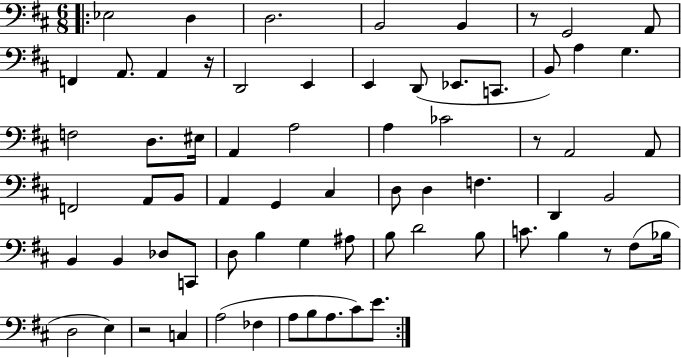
{
  \clef bass
  \numericTimeSignature
  \time 6/8
  \key d \major
  \repeat volta 2 { \bar ".|:" ees2 d4 | d2. | b,2 b,4 | r8 g,2 a,8 | \break f,4 a,8. a,4 r16 | d,2 e,4 | e,4 d,8( ees,8. c,8. | b,8) a4 g4. | \break f2 d8. eis16 | a,4 a2 | a4 ces'2 | r8 a,2 a,8 | \break f,2 a,8 b,8 | a,4 g,4 cis4 | d8 d4 f4. | d,4 b,2 | \break b,4 b,4 des8 c,8 | d8 b4 g4 ais8 | b8 d'2 b8 | c'8. b4 r8 fis8( bes16 | \break d2 e4) | r2 c4 | a2( fes4 | a8 b8 a8. cis'8) e'8. | \break }
}